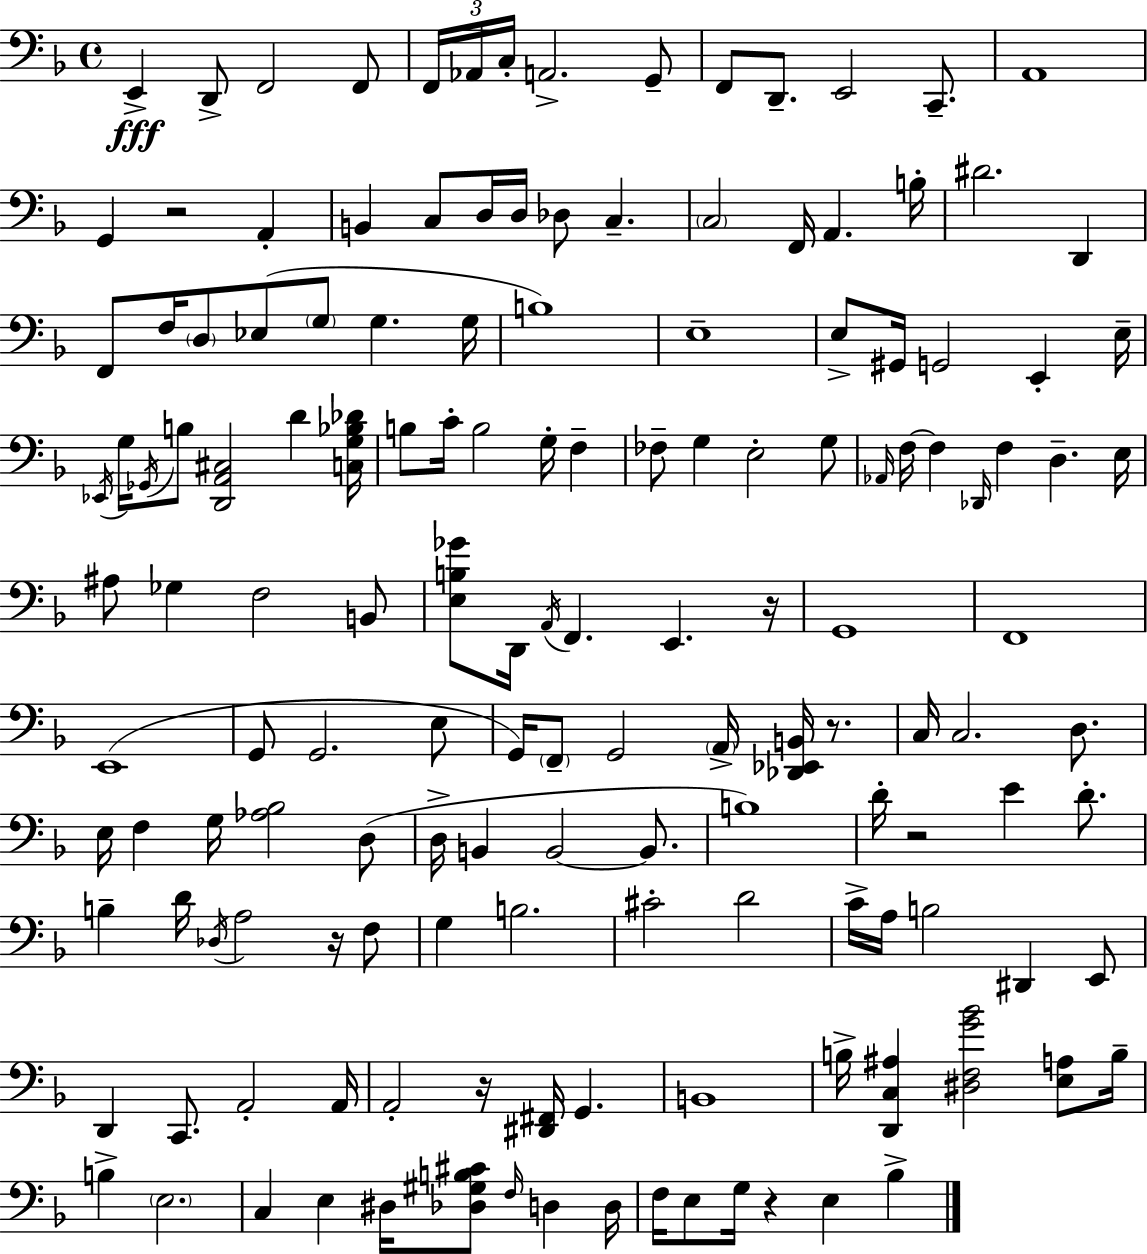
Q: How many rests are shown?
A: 7